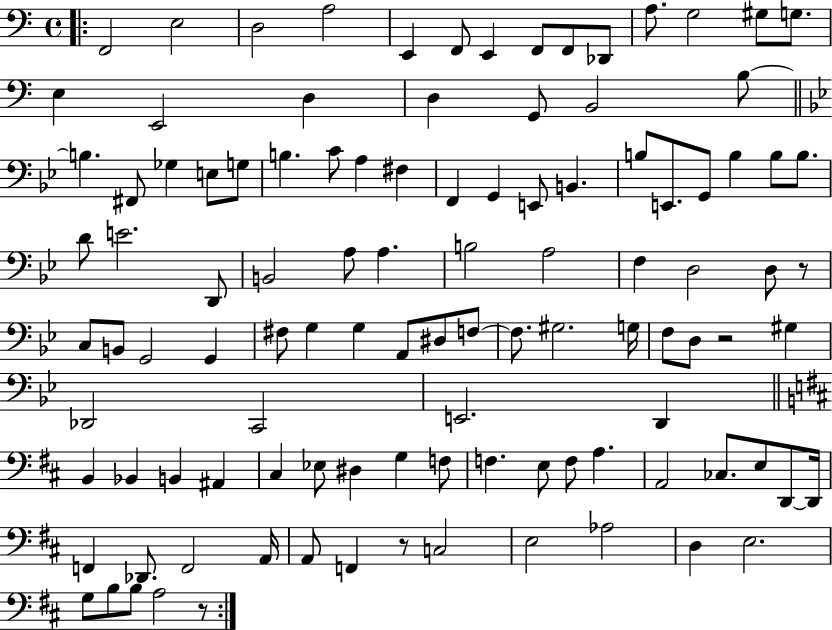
X:1
T:
M:C
L:1/8
K:C clef=bass
|: F,,4 E,4 | D,4 A,4 | E,,2 F,, E,,2 F,, F,, _D,, | A,3/2 G,4 ^G, =G,3/2 |
E,2 E,,4 D,2 | D,2 G,, B,,4 B,- ||
K:Gm clef=bass
=B,3 ^F,, _G,2 =E, =G, | =B,3 C A,2 ^F,2 | F,,2 G,,2 =E,, =B,,3 | =B, =E,,3/2 G,, =B,2 =B, =B,3/2 |
D =E6 D,, | =B,,4 A, A,3 | =B,4 A,4 | F,2 D,4 D, z |
C, =B,, G,,4 G,,2 | ^F, G,2 G,2 A,, ^D, =F,- | F,3/2 ^G,6 =G,/2 | F, D, z4 ^G,2 |
_D,,4 C,,4 | =E,,6 D,,2 ||
K:D clef=bass
B,,2 _B,,2 =B,,2 ^A,,2 | C,2 _E, ^D,2 G,2 =F, | =F,3 E, =F, A,3 | A,,4 _C,3/2 E, D,,- D,,/2 |
=F,,2 _D,,3/2 =F,,4 A,,/2 | A,, =F,,2 z =C,4 | E,4 _A,4 | D,2 E,6 |
G, B, B, A,4 z :|